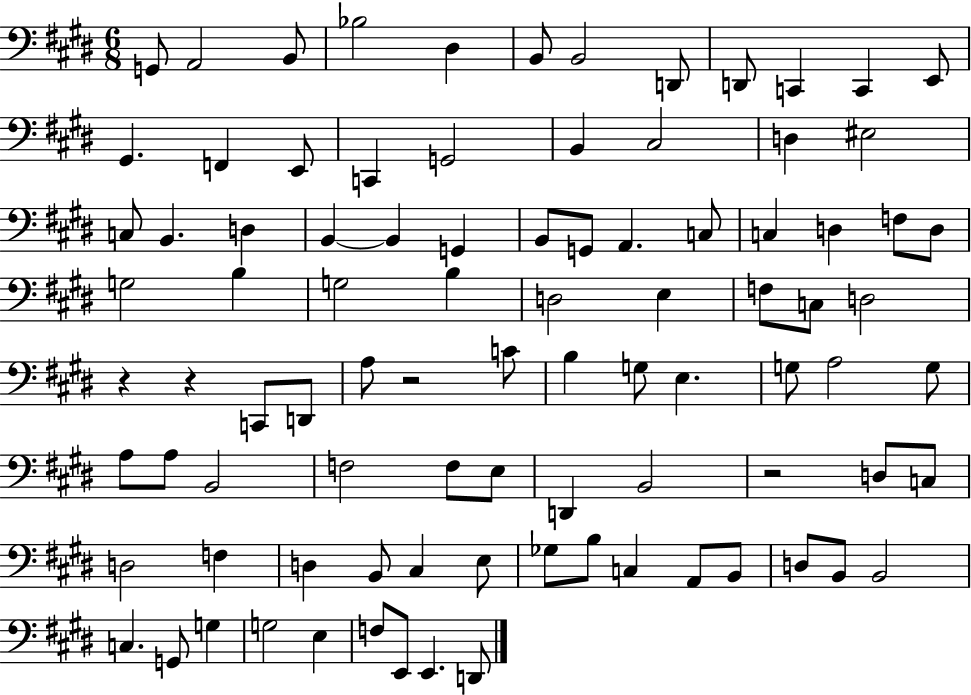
G2/e A2/h B2/e Bb3/h D#3/q B2/e B2/h D2/e D2/e C2/q C2/q E2/e G#2/q. F2/q E2/e C2/q G2/h B2/q C#3/h D3/q E#3/h C3/e B2/q. D3/q B2/q B2/q G2/q B2/e G2/e A2/q. C3/e C3/q D3/q F3/e D3/e G3/h B3/q G3/h B3/q D3/h E3/q F3/e C3/e D3/h R/q R/q C2/e D2/e A3/e R/h C4/e B3/q G3/e E3/q. G3/e A3/h G3/e A3/e A3/e B2/h F3/h F3/e E3/e D2/q B2/h R/h D3/e C3/e D3/h F3/q D3/q B2/e C#3/q E3/e Gb3/e B3/e C3/q A2/e B2/e D3/e B2/e B2/h C3/q. G2/e G3/q G3/h E3/q F3/e E2/e E2/q. D2/e